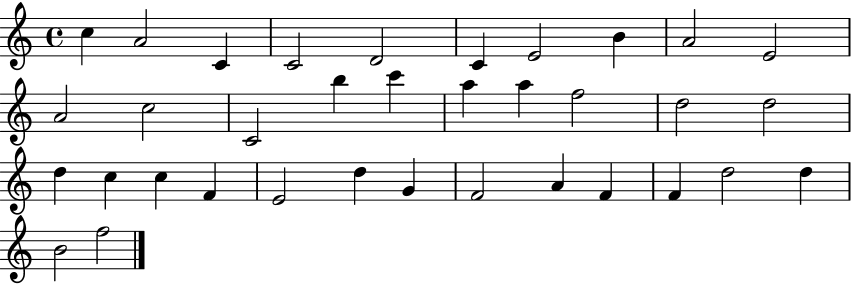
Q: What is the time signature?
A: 4/4